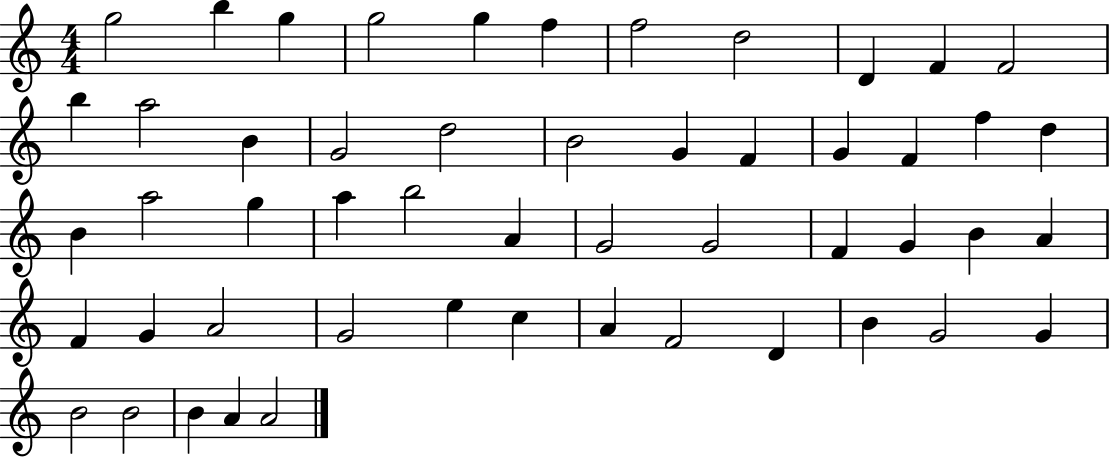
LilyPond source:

{
  \clef treble
  \numericTimeSignature
  \time 4/4
  \key c \major
  g''2 b''4 g''4 | g''2 g''4 f''4 | f''2 d''2 | d'4 f'4 f'2 | \break b''4 a''2 b'4 | g'2 d''2 | b'2 g'4 f'4 | g'4 f'4 f''4 d''4 | \break b'4 a''2 g''4 | a''4 b''2 a'4 | g'2 g'2 | f'4 g'4 b'4 a'4 | \break f'4 g'4 a'2 | g'2 e''4 c''4 | a'4 f'2 d'4 | b'4 g'2 g'4 | \break b'2 b'2 | b'4 a'4 a'2 | \bar "|."
}